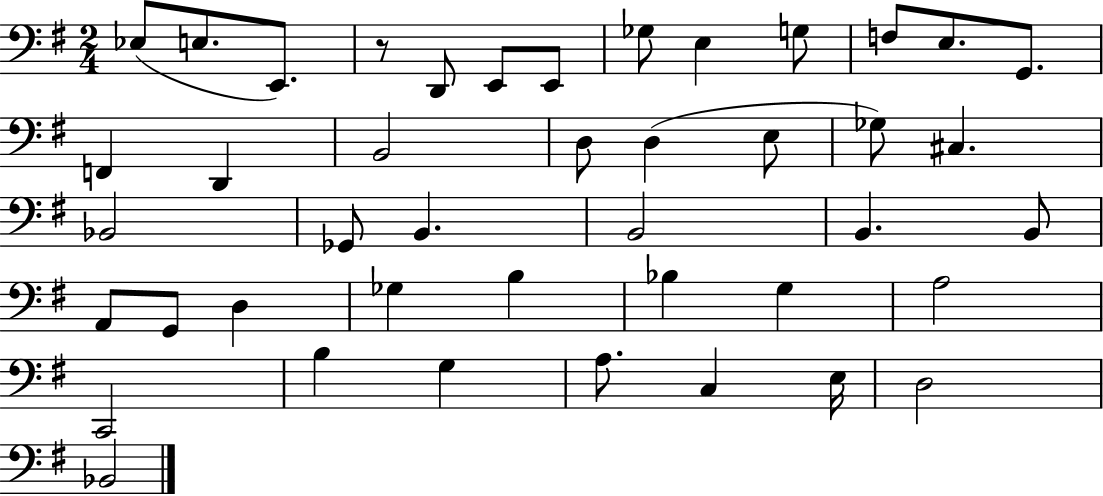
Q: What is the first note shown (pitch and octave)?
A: Eb3